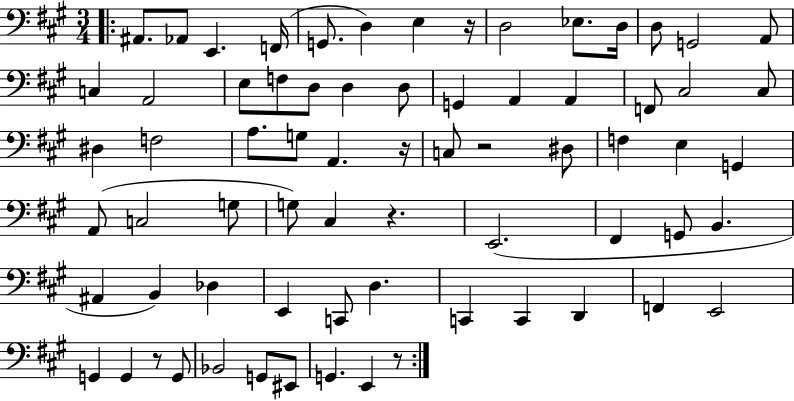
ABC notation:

X:1
T:
M:3/4
L:1/8
K:A clef=bass
|: ^A,,3/2 _A,, E,,3 (=F,,/2 | =G,,3/2 D,2) E,2 z/2 | D,4 _E,3/2 D,/2 | D, =G,,4 A,, |
=C,2 A,,4 | E, =F, D, D,2 D, | =G,,2 A,,2 A,,2 | =F,, C,4 C, |
^D,2 =F,4 | A,3/2 =G, A,,3 z/2 | =C, z4 ^D, | =F,2 E,2 =G,,2 |
(A,, =C,4 =G, | =G,) C,2 z3 | (E,,6 | F,,2 =G,, B,,3 |
^A,,2 B,,2) _D,2 | E,,2 =C,, D,3 | =C,,2 =C,,2 D,,2 | =F,,2 E,,4 |
=G,,2 =G,,2 z =G,, | _B,,4 =G,, ^E,, | =G,,3 E,,2 z :|